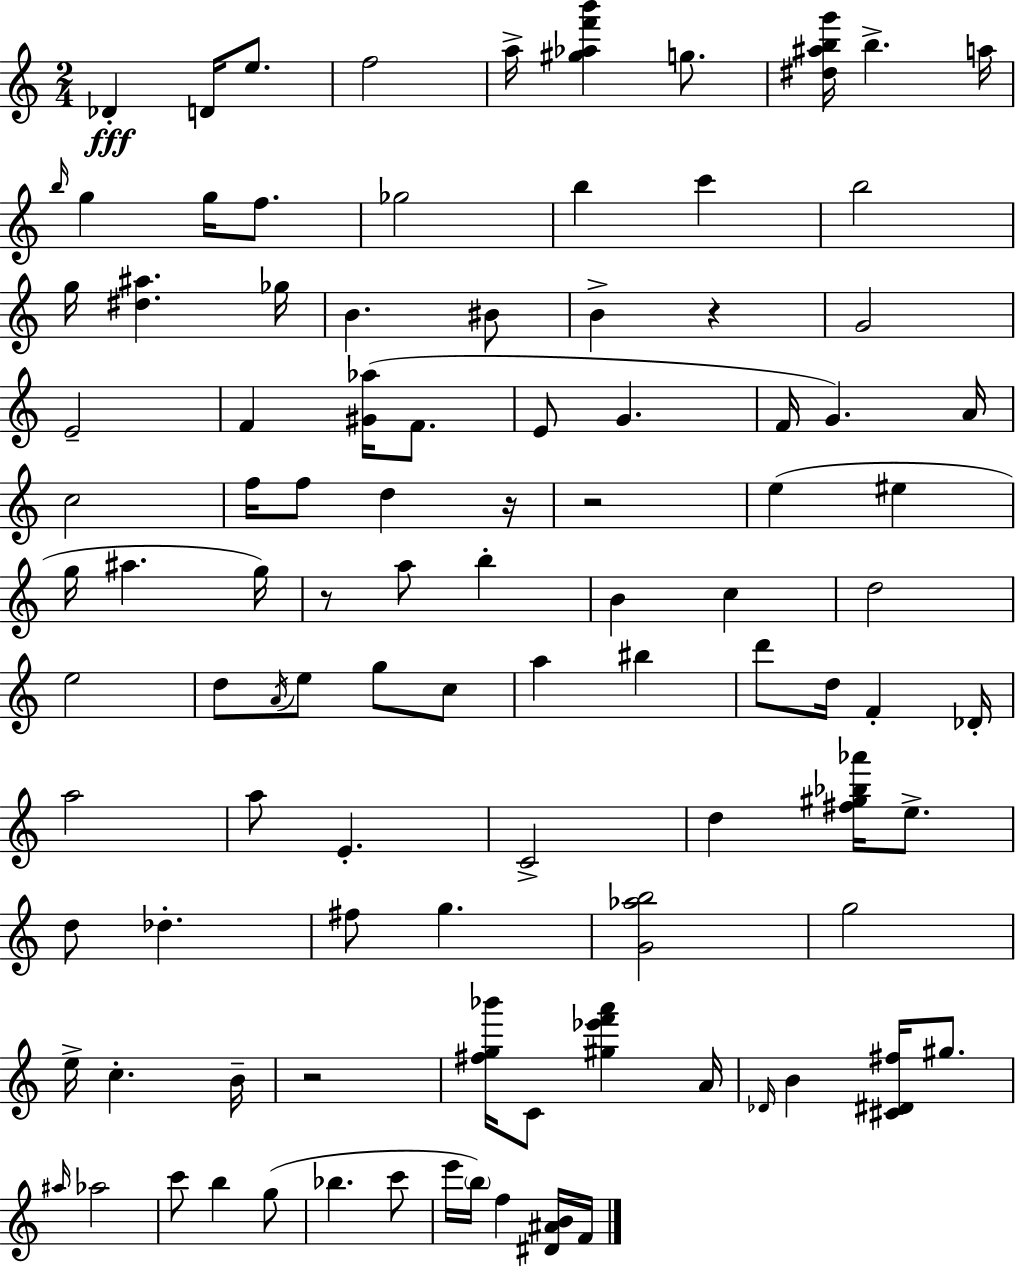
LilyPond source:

{
  \clef treble
  \numericTimeSignature
  \time 2/4
  \key a \minor
  des'4-.\fff d'16 e''8. | f''2 | a''16-> <gis'' aes'' f''' b'''>4 g''8. | <dis'' ais'' b'' g'''>16 b''4.-> a''16 | \break \grace { b''16 } g''4 g''16 f''8. | ges''2 | b''4 c'''4 | b''2 | \break g''16 <dis'' ais''>4. ges''16 | b'4. bis'8 | b'4-> r4 | g'2 | \break e'2-- | f'4 <gis' aes''>16( f'8. | e'8 g'4. | f'16 g'4.) a'16 | \break c''2 | f''16 f''8 d''4 r16 | r2 | e''4( eis''4 | \break g''16 ais''4. g''16) | r8 a''8 b''4-. | b'4 c''4 | d''2 | \break e''2 | d''8 \acciaccatura { a'16 } e''8 g''8 c''8 | a''4 bis''4 | d'''8 d''16 f'4-. des'16-. | \break a''2 | a''8 e'4.-. | c'2-> | d''4 <fis'' gis'' bes'' aes'''>16 e''8.-> | \break d''8 des''4.-. | fis''8 g''4. | <g' aes'' b''>2 | g''2 | \break e''16-> c''4.-. b'16-- | r2 | <fis'' g'' bes'''>16 c'8 <gis'' ees''' f''' a'''>4 a'16 | \grace { des'16 } b'4 <cis' dis' fis''>16 gis''8. | \break \grace { ais''16 } aes''2 | c'''8 b''4 g''8( | bes''4. c'''8 | e'''16 \parenthesize b''16) f''4 <dis' ais' b'>16 f'16 | \break \bar "|."
}